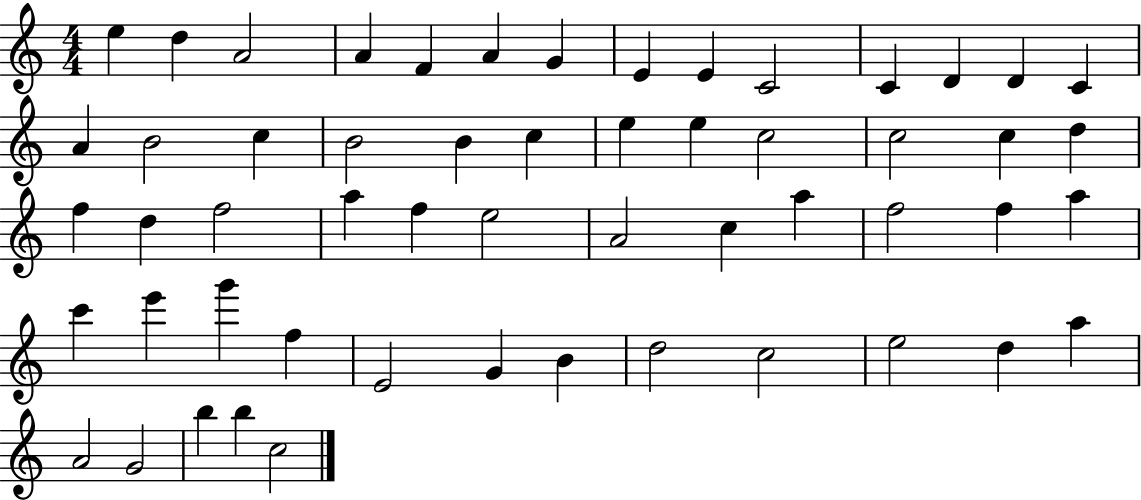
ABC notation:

X:1
T:
M:4/4
L:1/8
K:C
e2 d2 A4 | A2 F2 A2 G2 | E2 E2 C4 | C2 D2 D2 C2 |
A2 B4 c2 | B4 B2 c2 | e2 e2 c4 | c4 c2 d2 |
f2 d2 f4 | a2 f2 e4 | A4 c2 a2 | f4 f2 a2 |
c'2 e'2 g'2 f2 | E4 G2 B2 | d4 c4 | e4 d2 a2 |
A4 G4 | b2 b2 c4 |]